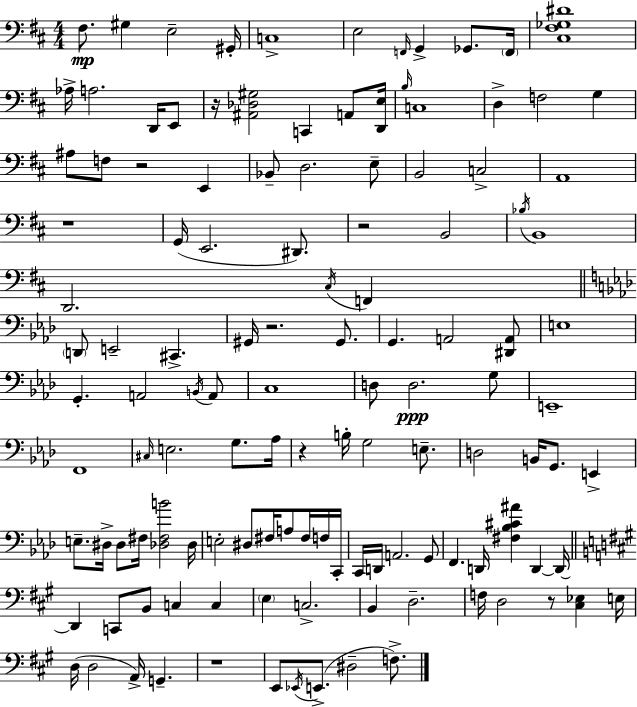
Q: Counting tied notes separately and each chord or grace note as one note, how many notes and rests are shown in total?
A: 124